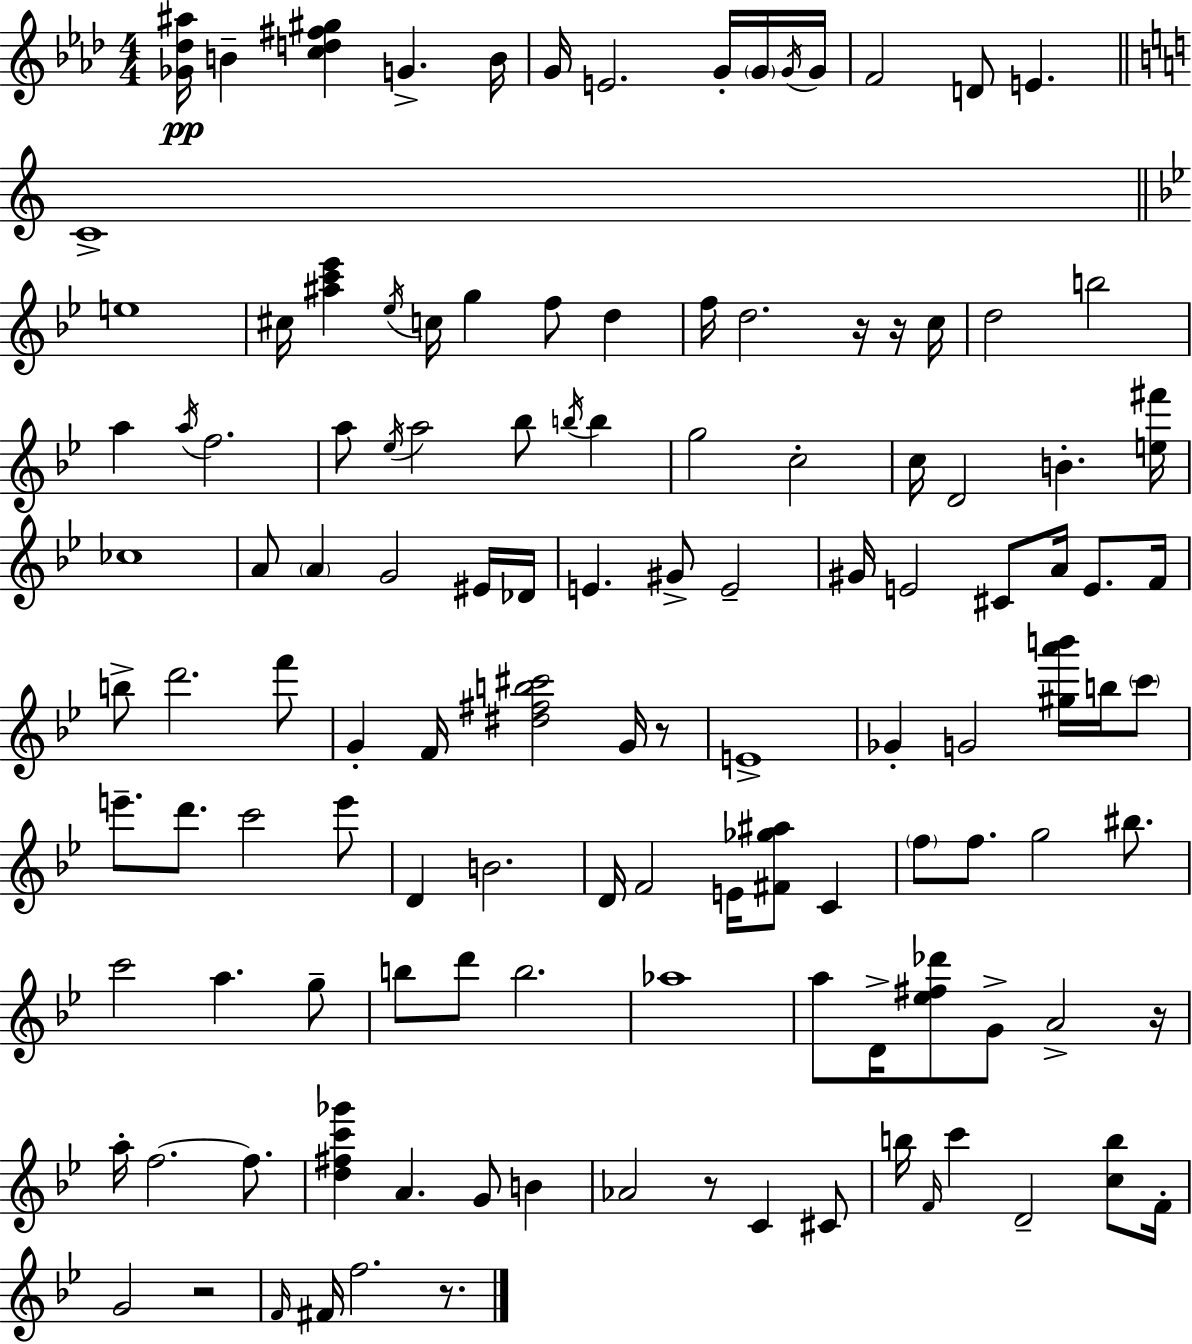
{
  \clef treble
  \numericTimeSignature
  \time 4/4
  \key f \minor
  <ges' des'' ais''>16\pp b'4-- <c'' d'' fis'' gis''>4 g'4.-> b'16 | g'16 e'2. g'16-. \parenthesize g'16 \acciaccatura { g'16 } g'16 | f'2 d'8 e'4. | \bar "||" \break \key c \major c'1-> | \bar "||" \break \key bes \major e''1 | cis''16 <ais'' c''' ees'''>4 \acciaccatura { ees''16 } c''16 g''4 f''8 d''4 | f''16 d''2. r16 r16 c''16 | d''2 b''2 | \break a''4 \acciaccatura { a''16 } f''2. | a''8 \acciaccatura { ees''16 } a''2 bes''8 \acciaccatura { b''16 } b''4 | g''2 c''2-. | c''16 d'2 b'4.-. <e'' fis'''>16 | \break ces''1 | a'8 \parenthesize a'4 g'2 eis'16 des'16 | e'4. gis'8-> e'2-- | gis'16 e'2 cis'8 a'16 e'8. f'16 | \break b''8-> d'''2. f'''8 | g'4-. f'16 <dis'' fis'' b'' cis'''>2 g'16 r8 | e'1-> | ges'4-. g'2 <gis'' a''' b'''>16 b''16 \parenthesize c'''8 | \break e'''8.-- d'''8. c'''2 e'''8 | d'4 b'2. | d'16 f'2 e'16 <fis' ges'' ais''>8 c'4 | \parenthesize f''8 f''8. g''2 bis''8. | \break c'''2 a''4. g''8-- | b''8 d'''8 b''2. | aes''1 | a''8 d'16-> <ees'' fis'' des'''>8 g'8-> a'2-> r16 | \break a''16-. f''2.~ f''8. | <d'' fis'' c''' ges'''>4 a'4. g'8 b'4 | aes'2 r8 c'4 cis'8 | b''16 \grace { f'16 } c'''4 d'2-- <c'' b''>8 f'16-. | \break g'2 r2 | \grace { f'16 } fis'16 f''2. r8. | \bar "|."
}